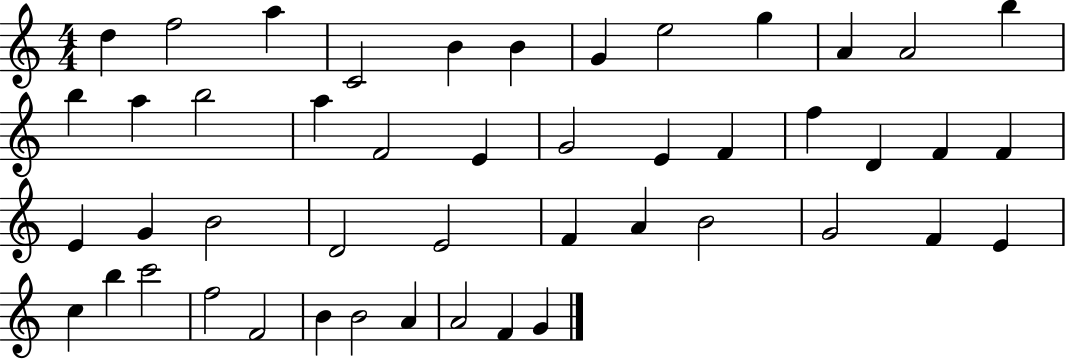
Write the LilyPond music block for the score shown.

{
  \clef treble
  \numericTimeSignature
  \time 4/4
  \key c \major
  d''4 f''2 a''4 | c'2 b'4 b'4 | g'4 e''2 g''4 | a'4 a'2 b''4 | \break b''4 a''4 b''2 | a''4 f'2 e'4 | g'2 e'4 f'4 | f''4 d'4 f'4 f'4 | \break e'4 g'4 b'2 | d'2 e'2 | f'4 a'4 b'2 | g'2 f'4 e'4 | \break c''4 b''4 c'''2 | f''2 f'2 | b'4 b'2 a'4 | a'2 f'4 g'4 | \break \bar "|."
}